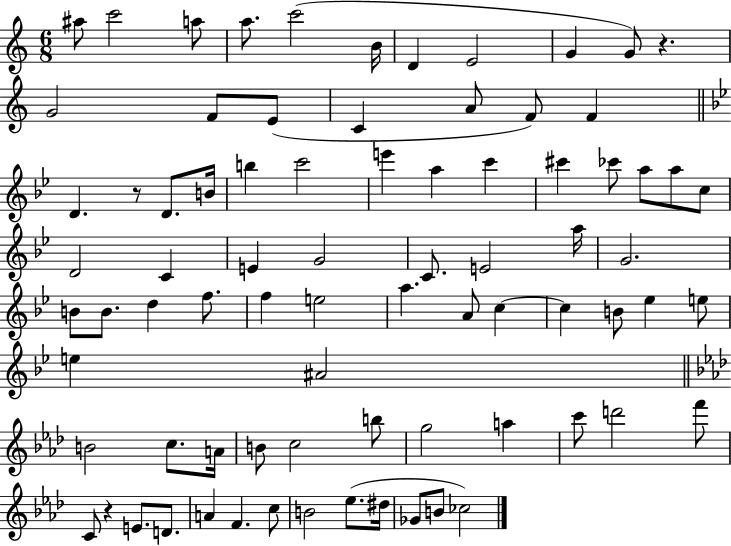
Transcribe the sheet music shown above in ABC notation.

X:1
T:
M:6/8
L:1/8
K:C
^a c'4 =a | a3/2 (c'4 B/2 | D2 E4 | G2 G) z3 |
G4 F (E | C2 A F) F2 ||
K:Gm
D3 z D3/2 =B/2 | =b2 c'4 | =e'2 a2 c'2 | ^c'2 _c' a a =c |
D4 C2 | =E2 G4 | C3/2 =E4 a/2 | G6 |
=B =B3/2 d2 f3/2 | f2 =e4 | a3 A c2- | c2 =B e2 =e |
=e2 ^A4 ||
K:Ab
=B4 c3/2 =A/2 | =B c4 =b | g4 =a2 | c' =d'4 f' |
C z2 =E3/2 =D3/2 | =A2 F3 c | =B4 (e3/2 ^d/2 | _G =B _c4) |]